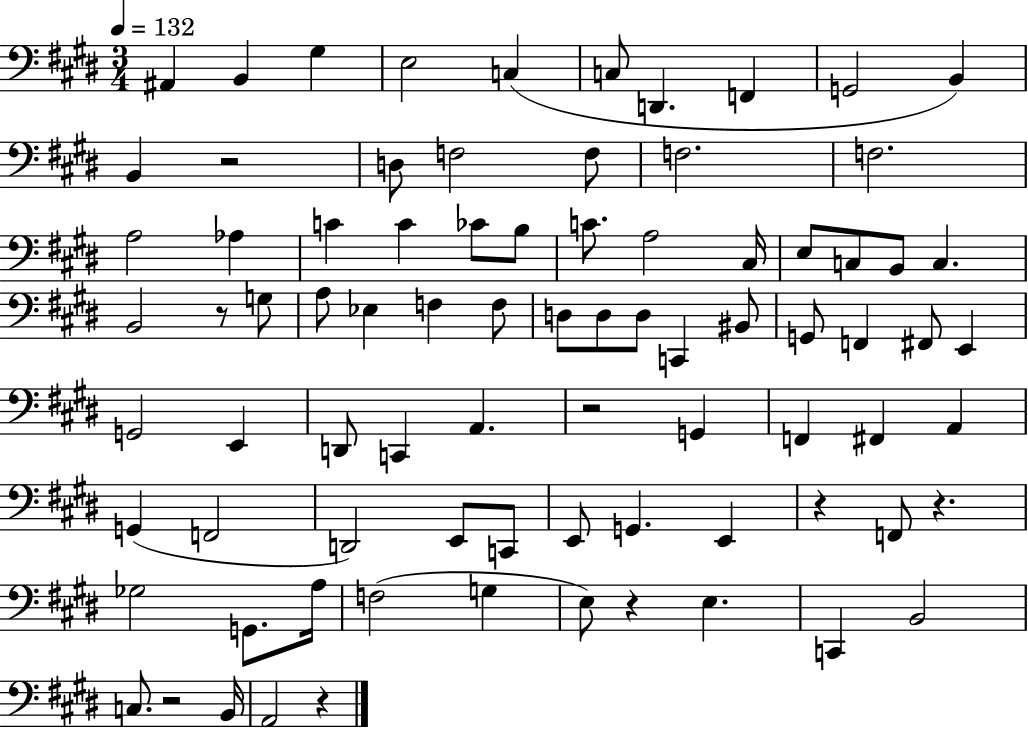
{
  \clef bass
  \numericTimeSignature
  \time 3/4
  \key e \major
  \tempo 4 = 132
  ais,4 b,4 gis4 | e2 c4( | c8 d,4. f,4 | g,2 b,4) | \break b,4 r2 | d8 f2 f8 | f2. | f2. | \break a2 aes4 | c'4 c'4 ces'8 b8 | c'8. a2 cis16 | e8 c8 b,8 c4. | \break b,2 r8 g8 | a8 ees4 f4 f8 | d8 d8 d8 c,4 bis,8 | g,8 f,4 fis,8 e,4 | \break g,2 e,4 | d,8 c,4 a,4. | r2 g,4 | f,4 fis,4 a,4 | \break g,4( f,2 | d,2) e,8 c,8 | e,8 g,4. e,4 | r4 f,8 r4. | \break ges2 g,8. a16 | f2( g4 | e8) r4 e4. | c,4 b,2 | \break c8. r2 b,16 | a,2 r4 | \bar "|."
}